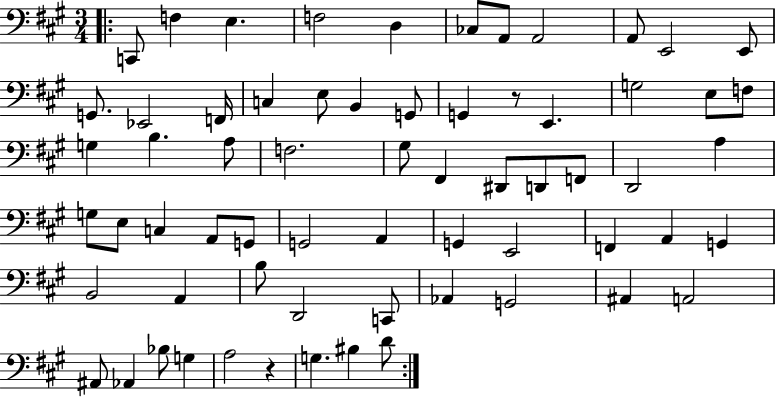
C2/e F3/q E3/q. F3/h D3/q Cb3/e A2/e A2/h A2/e E2/h E2/e G2/e. Eb2/h F2/s C3/q E3/e B2/q G2/e G2/q R/e E2/q. G3/h E3/e F3/e G3/q B3/q. A3/e F3/h. G#3/e F#2/q D#2/e D2/e F2/e D2/h A3/q G3/e E3/e C3/q A2/e G2/e G2/h A2/q G2/q E2/h F2/q A2/q G2/q B2/h A2/q B3/e D2/h C2/e Ab2/q G2/h A#2/q A2/h A#2/e Ab2/q Bb3/e G3/q A3/h R/q G3/q. B#3/q D4/e